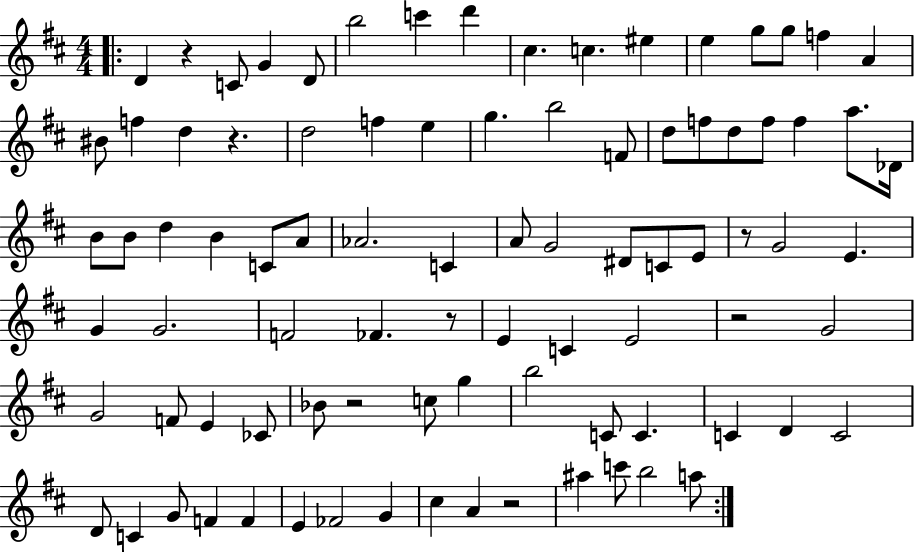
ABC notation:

X:1
T:
M:4/4
L:1/8
K:D
|: D2 z2 =C G2 D | b4 =c'2 d'2 | c3 =c3 ^e2 | e2 g g =f2 A2 |
^B =f2 d2 z3 | d4 =f2 e2 | g3 b4 =F | d =f d =f =f2 a3/2 _D/2 |
B B d2 B2 =C A | _A6 =C2 | A G4 ^D =C E | z G4 E3 |
G2 G6 | =F4 _F3 z | E2 =C2 E4 | z4 G4 |
G4 =F E2 _C | _B z4 =c g2 | b4 =C =C3 | =C2 D2 =C4 |
D =C2 G =F2 =F2 | E2 _F4 G2 | c2 A2 z4 | ^a2 =c' b4 =a :|